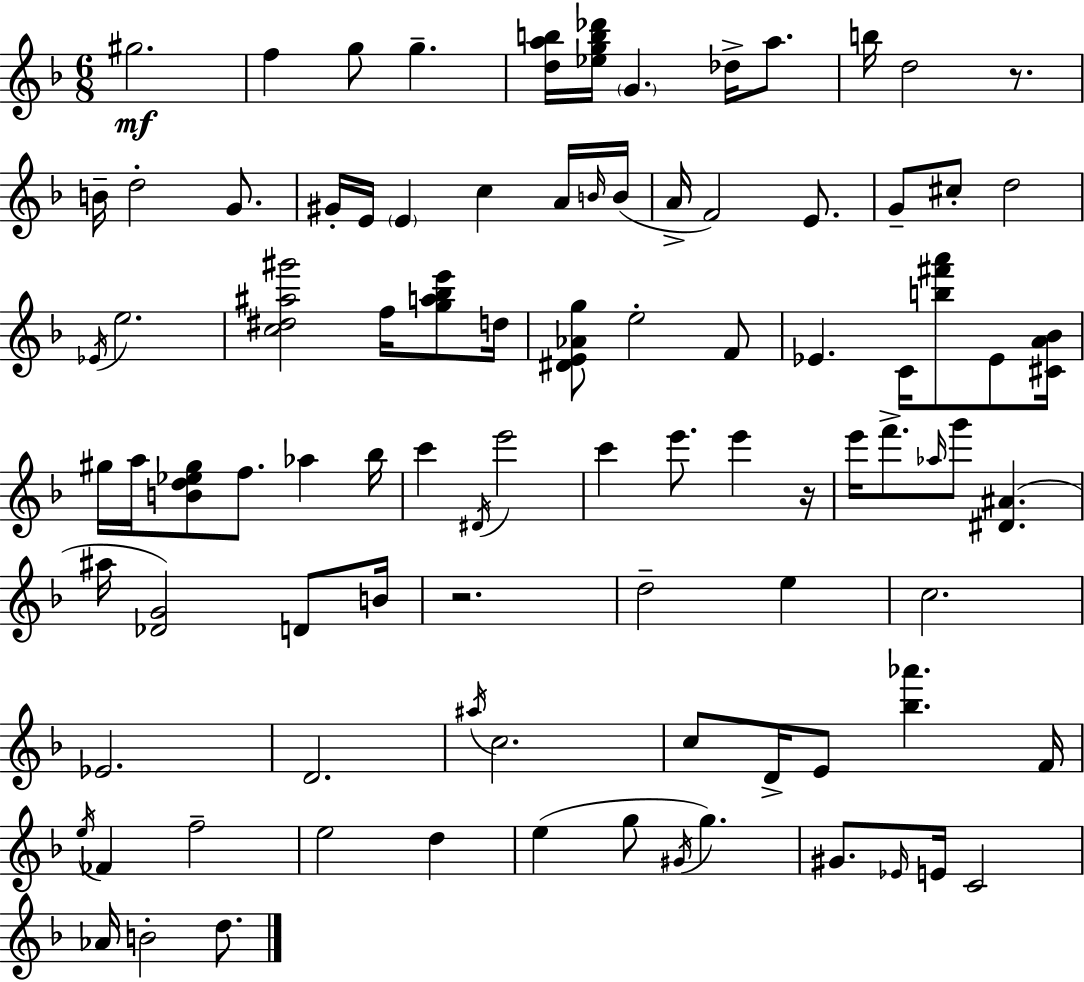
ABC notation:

X:1
T:
M:6/8
L:1/8
K:Dm
!mf!^g6 | f2 g !tenuto!g3 | [da=b]/2 [_eg=b_d']/2 G3 !accent!_d/2 a3/2 | =b/2 d4 z3/2 |
!tenuto!=B/2 .d4 G3/2 | .^G/2 E/2 E2 c2 A/2 {=B/2} (=B/2 | !accent!A/2 F4) E3/2 | !tenuto!G .^c d4 |
{/_E/2} =e6 | [c^d^a^g']4 f/2 [=g=abe'] =d/2 | [^DE_Ag] .e4 F | _E3 C/2 [=b^f'a'] _E [^CA_B]/2 |
^g/2 a/2 [=Bd_e^g] f3/2 _a2 _b/2 | c'2 {/^D/2} e'4 | c'2 e'3/2 e'2 z/2 | e'/2 !accent!f'3/2 {_a/2} g' ([^D^A]3 |
^a/2 [_DG]4) =D =B/2 | z6 | !tenuto!d4 e2 | c6 |
_E6 | D6 | {/^a/2} c6 | c !accent!D/2 E [b_a']3 F/2 |
{/e/2} _F2 !tenuto!=f4 | e4 d2 | (e2 g {/^G/2} =g3) | ^G3/2 {_E/2} =E/2 C4 |
_A/2 .=B4 d3/2 |]